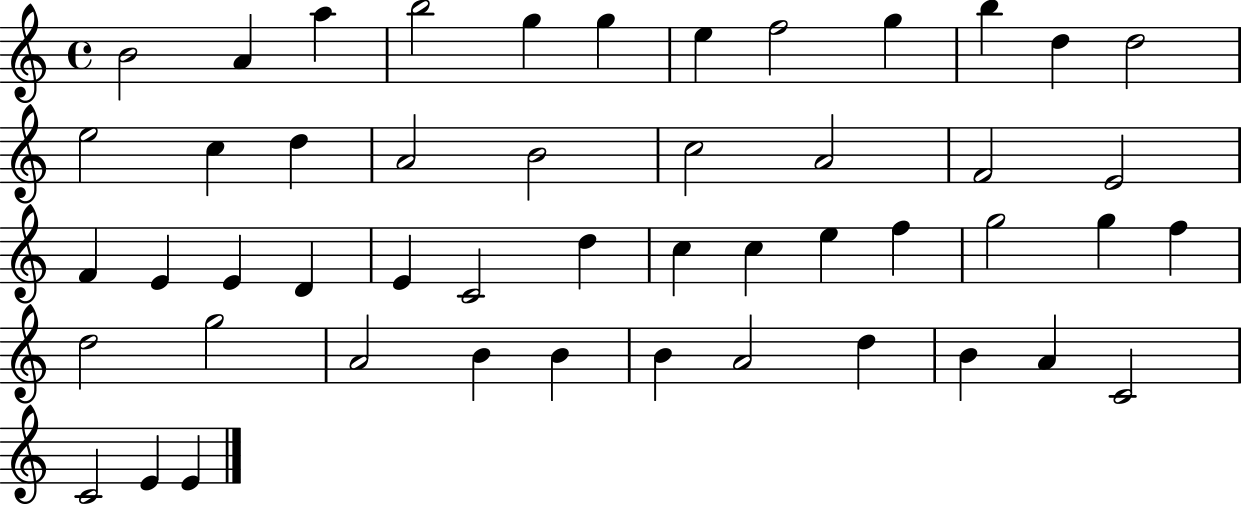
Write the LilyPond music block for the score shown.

{
  \clef treble
  \time 4/4
  \defaultTimeSignature
  \key c \major
  b'2 a'4 a''4 | b''2 g''4 g''4 | e''4 f''2 g''4 | b''4 d''4 d''2 | \break e''2 c''4 d''4 | a'2 b'2 | c''2 a'2 | f'2 e'2 | \break f'4 e'4 e'4 d'4 | e'4 c'2 d''4 | c''4 c''4 e''4 f''4 | g''2 g''4 f''4 | \break d''2 g''2 | a'2 b'4 b'4 | b'4 a'2 d''4 | b'4 a'4 c'2 | \break c'2 e'4 e'4 | \bar "|."
}